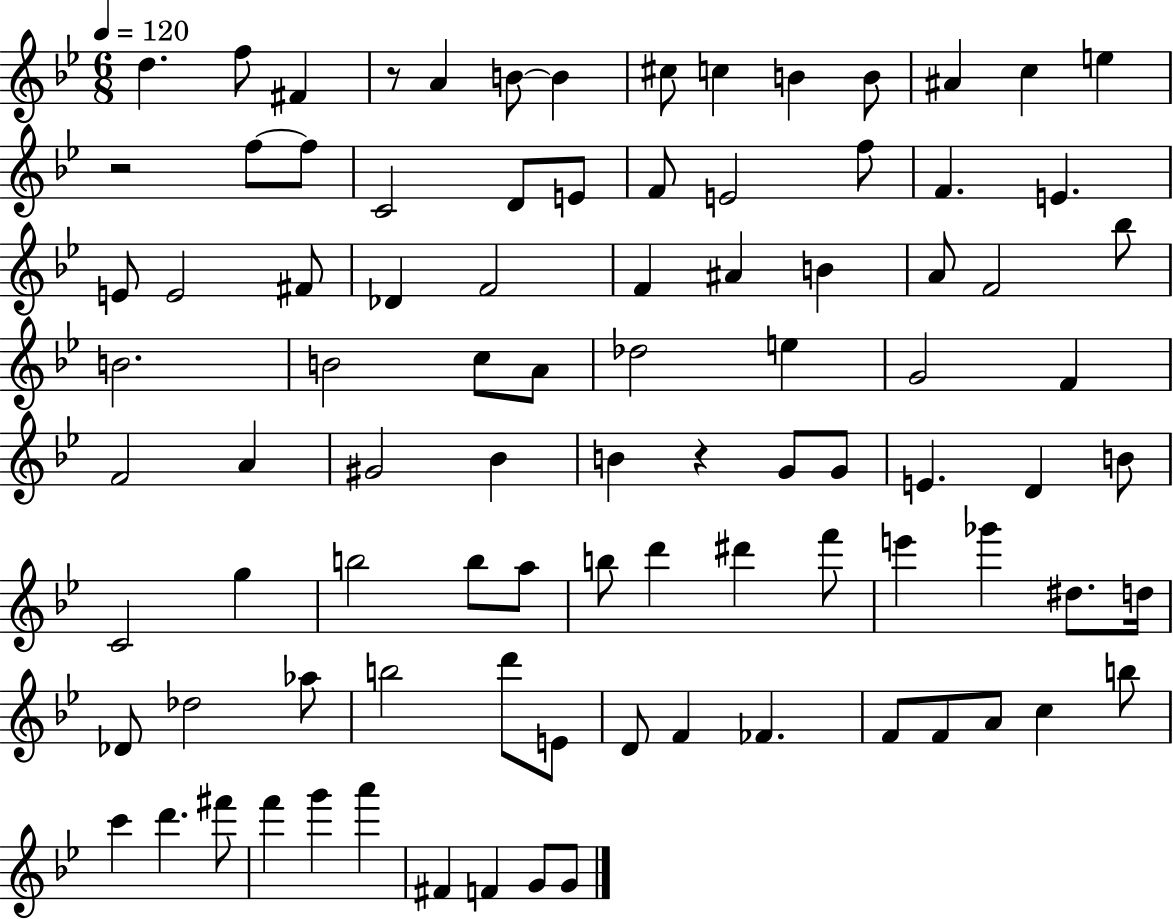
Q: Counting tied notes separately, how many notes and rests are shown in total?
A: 92